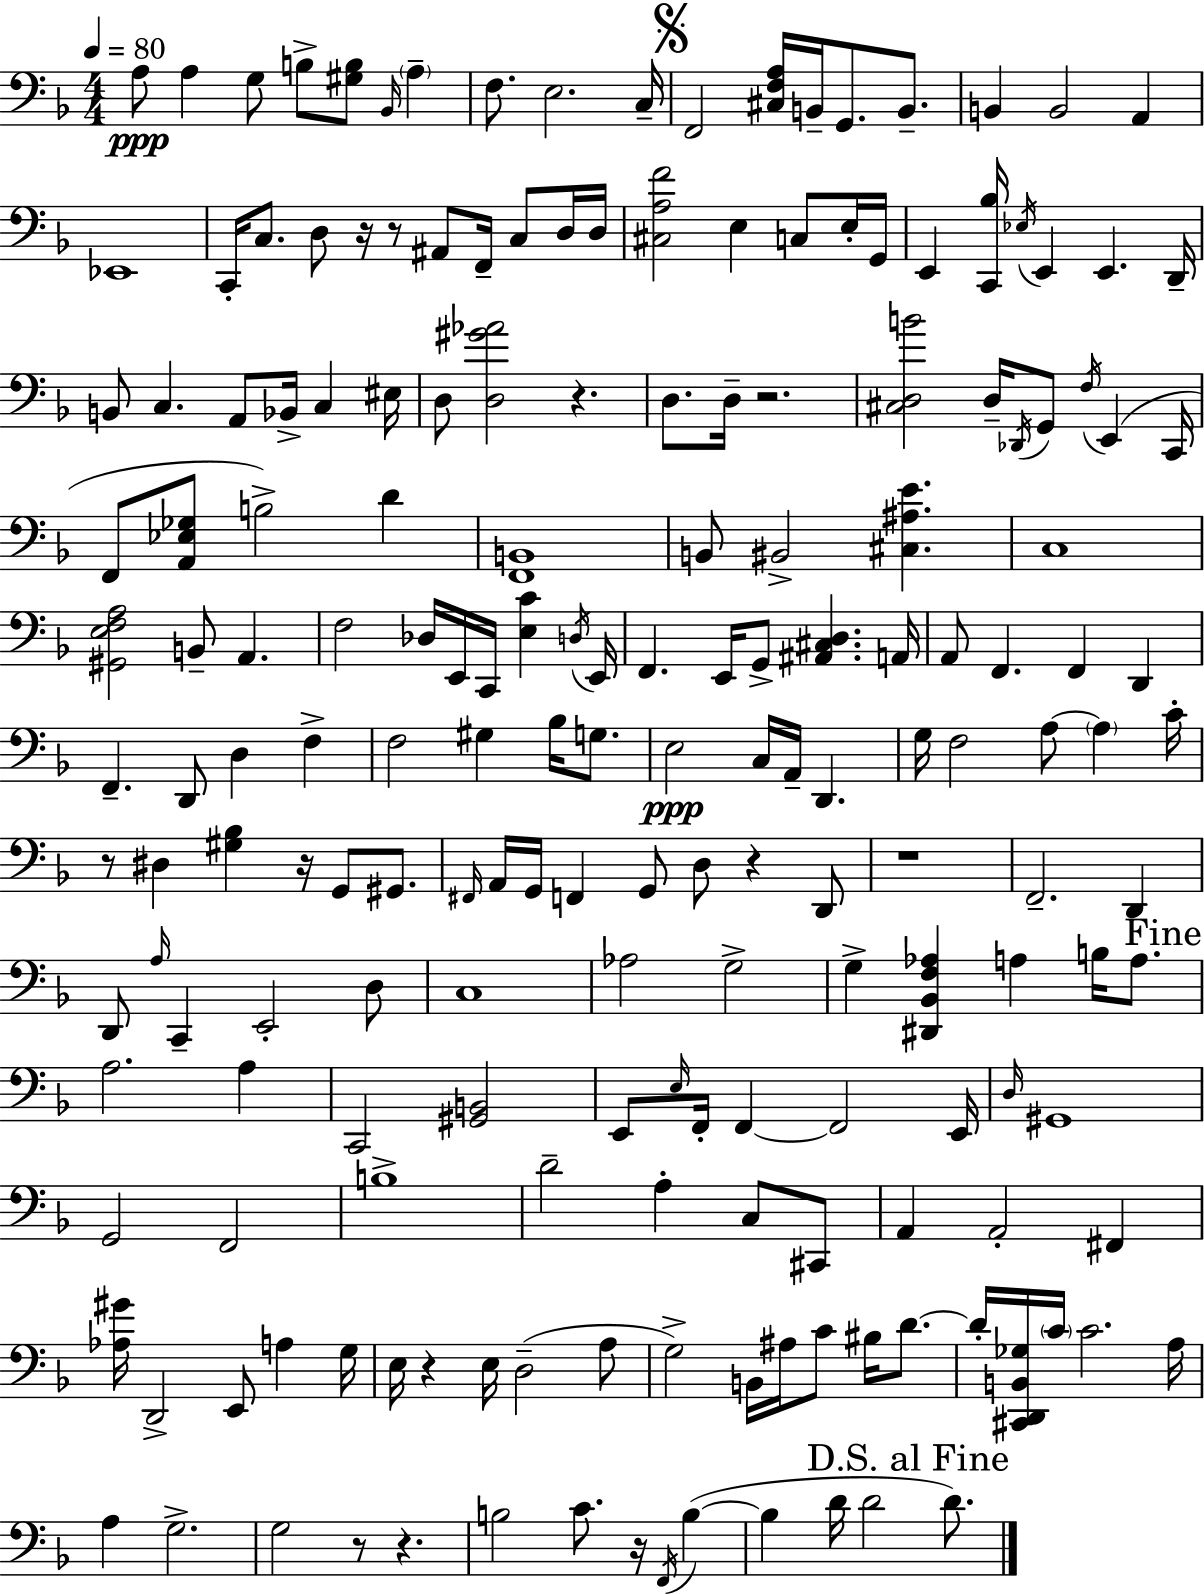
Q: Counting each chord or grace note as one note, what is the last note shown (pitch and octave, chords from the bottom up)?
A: D4